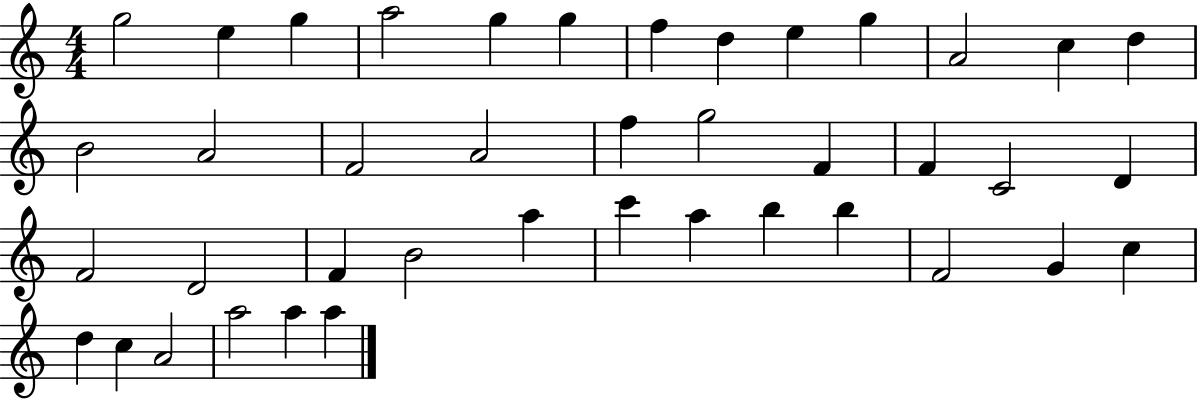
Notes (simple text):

G5/h E5/q G5/q A5/h G5/q G5/q F5/q D5/q E5/q G5/q A4/h C5/q D5/q B4/h A4/h F4/h A4/h F5/q G5/h F4/q F4/q C4/h D4/q F4/h D4/h F4/q B4/h A5/q C6/q A5/q B5/q B5/q F4/h G4/q C5/q D5/q C5/q A4/h A5/h A5/q A5/q